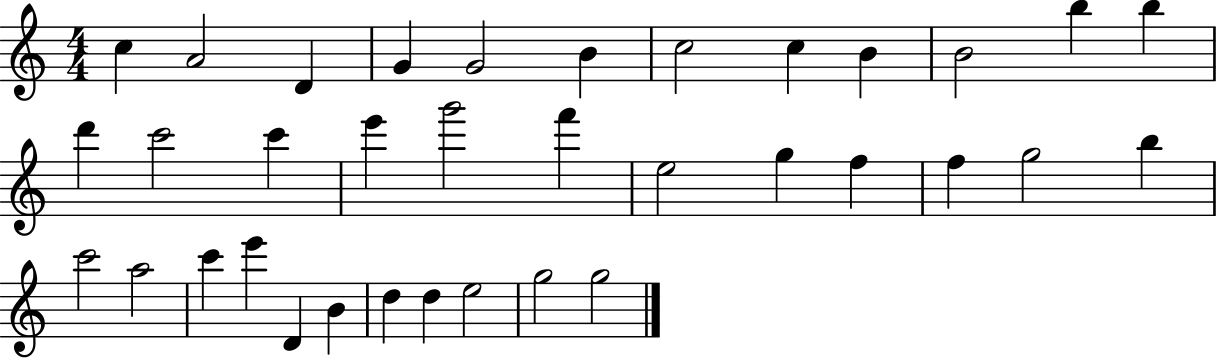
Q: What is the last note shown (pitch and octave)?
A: G5